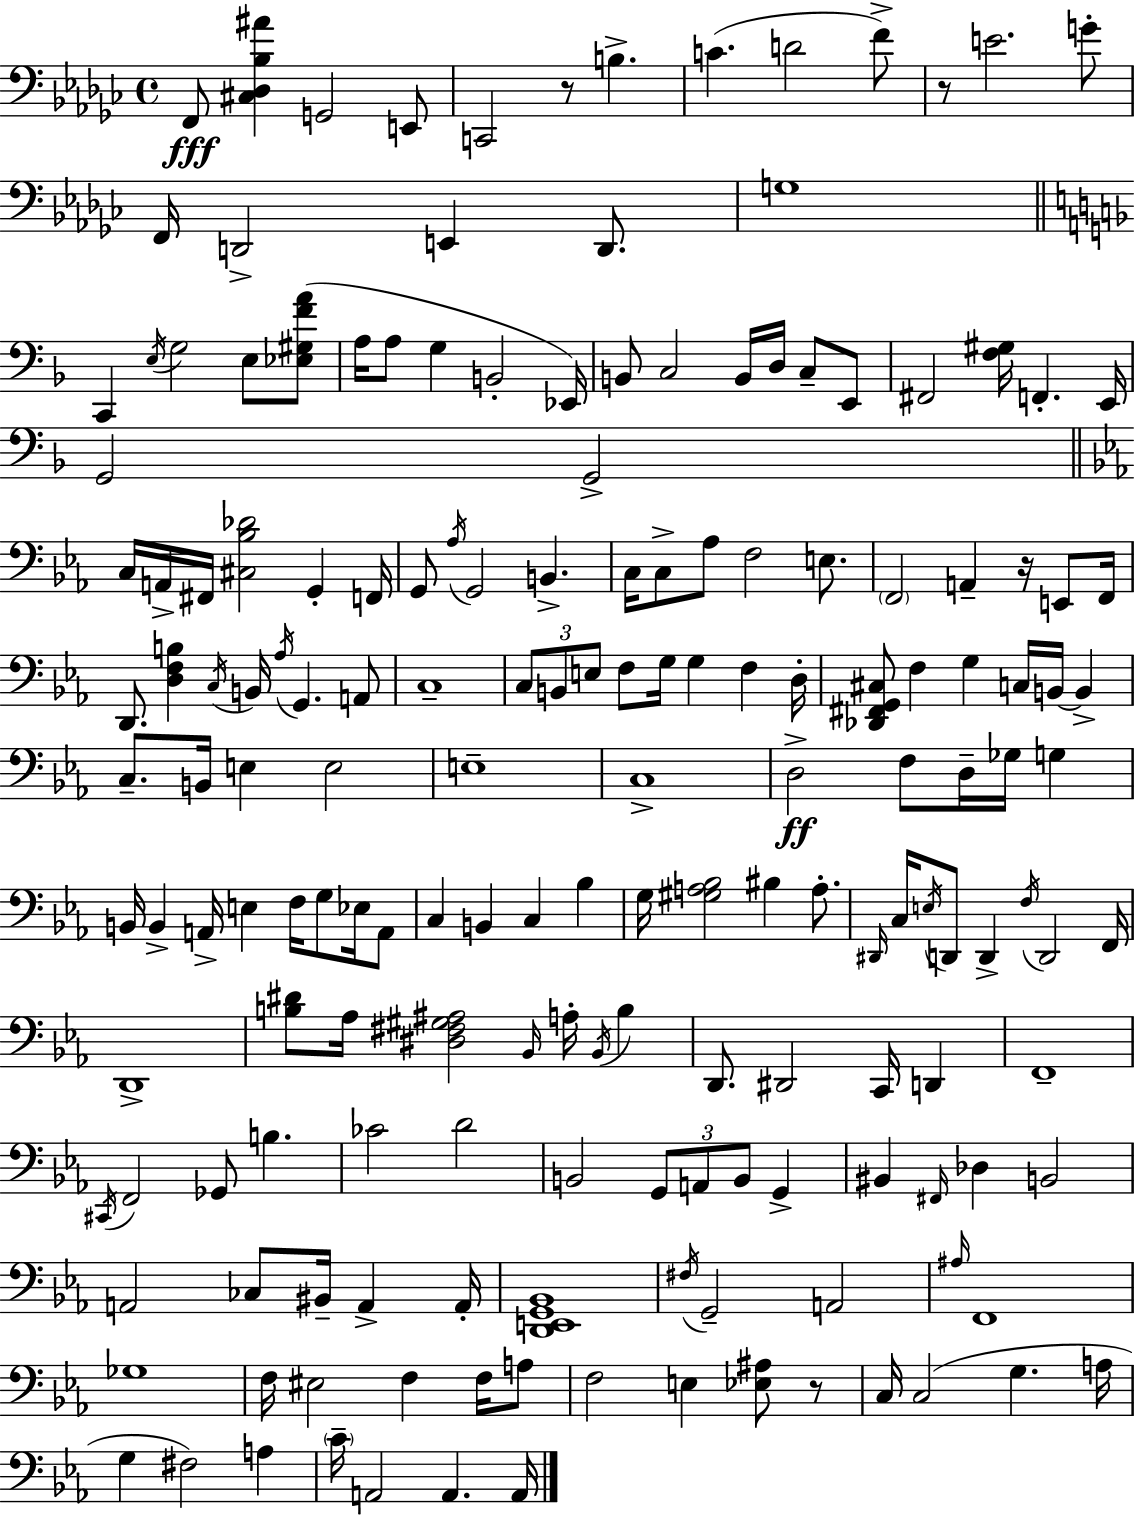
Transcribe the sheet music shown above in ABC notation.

X:1
T:
M:C
L:1/8
K:Ebm clef=bass
!fff!F,, [^C,D,B,^A]2 =G,,4 =E,, | =C,,4 z !accent!=B,3 | (=C3 =D4 !accent!F) | z =E6 .=G |
F,,/2 !accent!=D,,4 =E,,2 =D,,3/2 | =G,8 ||
K:F clef=bass
C,,2 {/E,/2} G,4 E, ([_E,^G,FA] | A,/2 A, G,2 .=B,,4 _E,,/2) | =B,, C,4 =B,,/2 D,/2 !tenuto!C, E,, | ^F,,4 [=F,^G,]/2 .=F,,3 E,,/2 |
G,,4 !accent!G,,4 ||
K:Eb clef=bass
C,/2 !accent!=A,,/2 ^F,,/2 [^C,B,_D]4 .G,,2 =F,,/2 | G,, {/A,/2} G,,4 !accent!=B,,3 | C,/2 !accent!C, A, F,4 =E,3/2 | F,,4 !tenuto!=A,,2 z/2 =E,, F,,/2 |
D,,3/2 [D,F,=B,]2 {/C,/2} =B,,/2 {/A,/2} G,,3 =A,, | !tenuto!C,8 | (3C, =B,, =E, F, G,/2 G,2 F,2 .D,/2 | [_D,,^F,,G,,^C,] =F,2 G,2 =C,/2 =B,,/2- !accent!=B,,2 |
!tenuto!C,3/2 =B,,/2 =E,2 =E,4 | !tenuto!=E,8 | !accent!C,8 | !ff!!accent!D,4 F, !tenuto!D,/2 _G,/2 =G,2 |
=B,,/2 !accent!=B,,2 !accent!=A,,/2 =E,2 F,/2 G, _E,/2 =A,, | C,2 =B,,2 C,2 _B,2 | G,/2 [^G,=A,B,]4 ^B,2 .=A,3/2 | {^D,,/2} C,/2 {/=E,/2} =D,, !accent!=D,,2 {/F,/2} =D,,4 F,,/2 |
!accent!D,,8 | [=B,^D] A,/2 [^D,^F,^G,^A,]4 {_B,,/2} .=A,/2 {/_B,,/2} =B,2 | D,,3/2 ^D,,4 C,,/2 =D,,2 | !tenuto!F,,8 |
{/^C,,/2} F,,4 _G,, =B,3 | _C4 D4 | =B,,4 (3G,, =A,, =B,, !accent!G,,2 | ^B,,2 {^F,,/2} _D,2 =B,,4 |
=A,,4 _C, !tenuto!^B,,/2 !accent!=A,,2 .=A,,/2 | [D,,=E,,G,,B,,]8 | {/^F,/2} !tenuto!G,,4 =A,,4 | {^A,/2} F,,8 |
_G,8 | F,/2 ^E,4 F,2 F,/2 =A, | F,4 =E,2 [_E,^A,] z | C,/2 (C,4 G,3 =A,/2 |
G,2 ^F,4) =A,2 | !tenuto!C/2 =A,,4 =A,,3 =A,,/2 |]